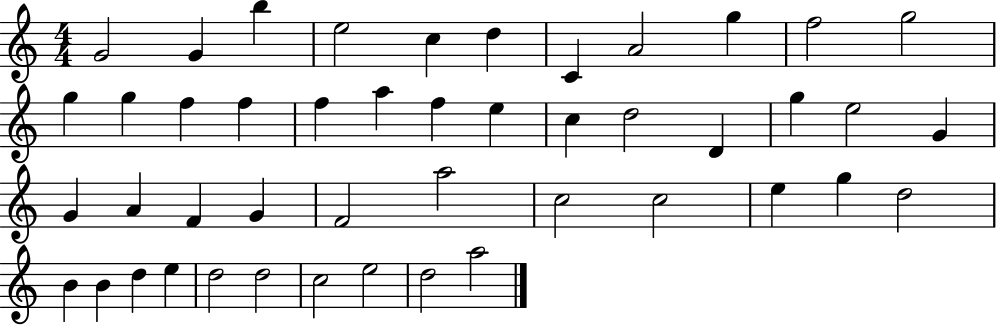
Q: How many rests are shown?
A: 0